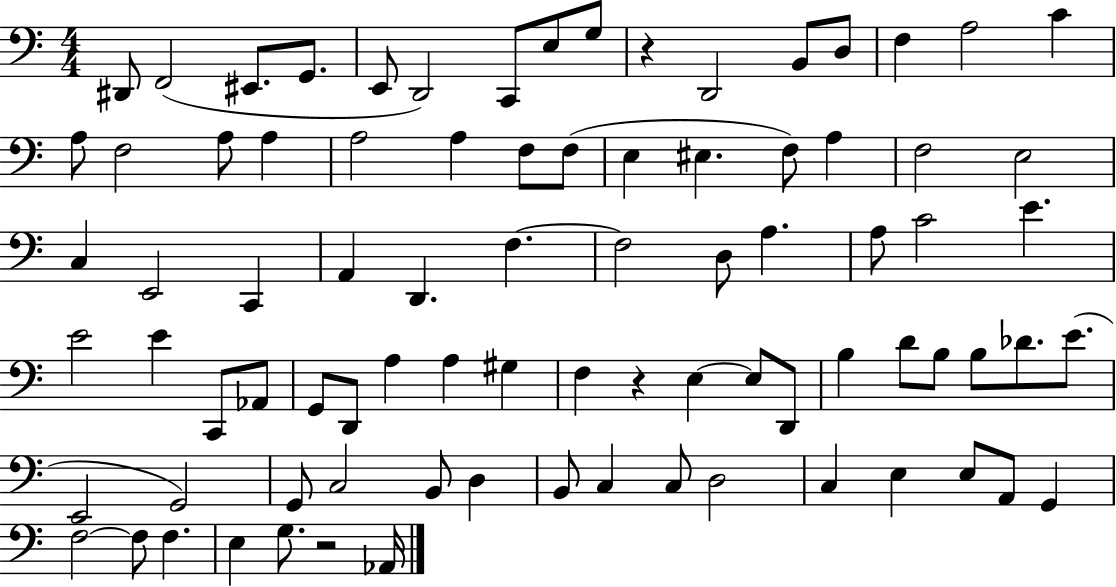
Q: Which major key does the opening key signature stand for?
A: C major